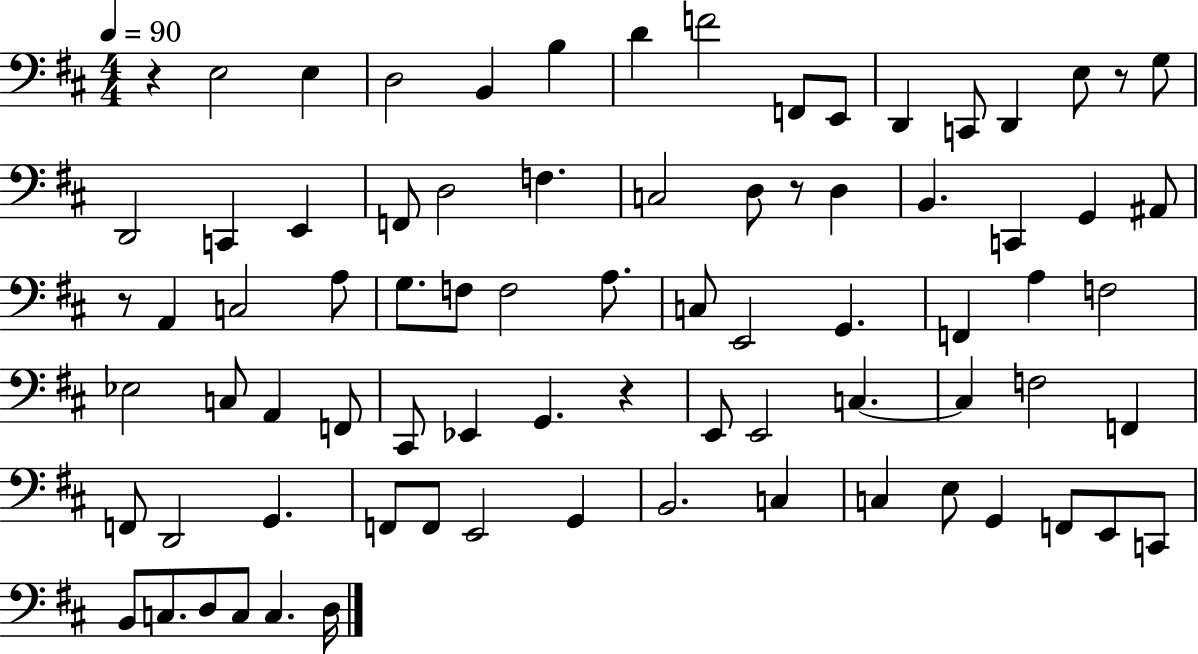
R/q E3/h E3/q D3/h B2/q B3/q D4/q F4/h F2/e E2/e D2/q C2/e D2/q E3/e R/e G3/e D2/h C2/q E2/q F2/e D3/h F3/q. C3/h D3/e R/e D3/q B2/q. C2/q G2/q A#2/e R/e A2/q C3/h A3/e G3/e. F3/e F3/h A3/e. C3/e E2/h G2/q. F2/q A3/q F3/h Eb3/h C3/e A2/q F2/e C#2/e Eb2/q G2/q. R/q E2/e E2/h C3/q. C3/q F3/h F2/q F2/e D2/h G2/q. F2/e F2/e E2/h G2/q B2/h. C3/q C3/q E3/e G2/q F2/e E2/e C2/e B2/e C3/e. D3/e C3/e C3/q. D3/s